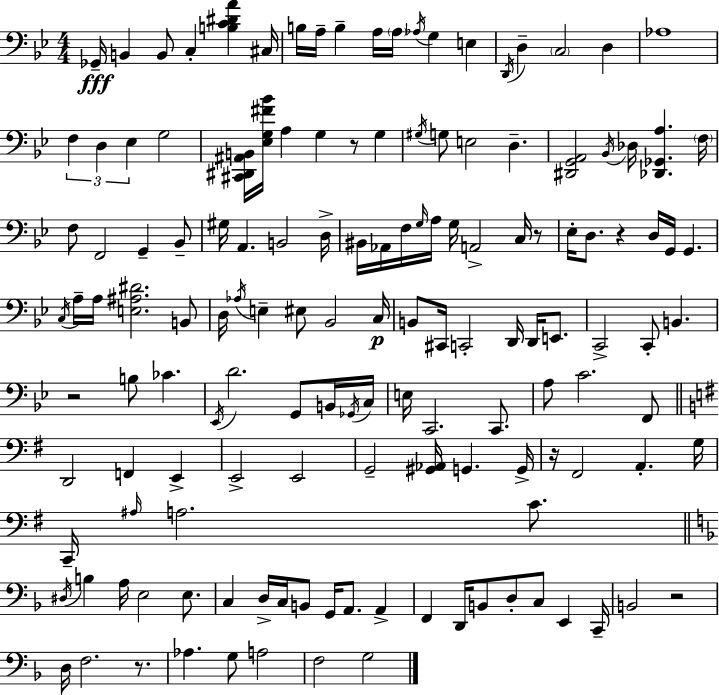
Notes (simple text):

Gb2/s B2/q B2/e C3/q [B3,C4,D#4,A4]/q C#3/s B3/s A3/s B3/q A3/s A3/s {Ab3/s} G3/q E3/q {D2/s} D3/q C3/h D3/q Ab3/w 3(F3/q D3/q Eb3/q) G3/h [C#2,D#2,A#2,B2]/s [Eb3,G3,F#4,Bb4]/s A3/q G3/q R/e G3/q {G#3/s} G3/e E3/h D3/q. [D#2,G2,A2]/h {Bb2/s} Db3/s [Db2,Gb2,A3]/q. F3/s F3/e F2/h G2/q Bb2/e G#3/s A2/q. B2/h D3/s B#2/s Ab2/s F3/s {G3/s} A3/s G3/s A2/h C3/s R/e Eb3/s D3/e. R/q D3/s G2/s G2/q. {C3/s} A3/s A3/s [E3,A#3,D#4]/h. B2/e D3/s {Ab3/s} E3/q E#3/e Bb2/h C3/s B2/e C#2/s C2/h D2/s D2/s E2/e. C2/h C2/e B2/q. R/h B3/e Cb4/q. {Eb2/s} D4/h. G2/e B2/s {Gb2/s} C3/s E3/s C2/h. C2/e. A3/e C4/h. F2/e D2/h F2/q E2/q E2/h E2/h G2/h [G#2,Ab2]/s G2/q. G2/s R/s F#2/h A2/q. G3/s C2/s {A#3/s} A3/h. C4/e. {D#3/s} B3/q A3/s E3/h E3/e. C3/q D3/s C3/s B2/e G2/s A2/e. A2/q F2/q D2/s B2/e D3/e C3/e E2/q C2/s B2/h R/h D3/s F3/h. R/e. Ab3/q. G3/e A3/h F3/h G3/h